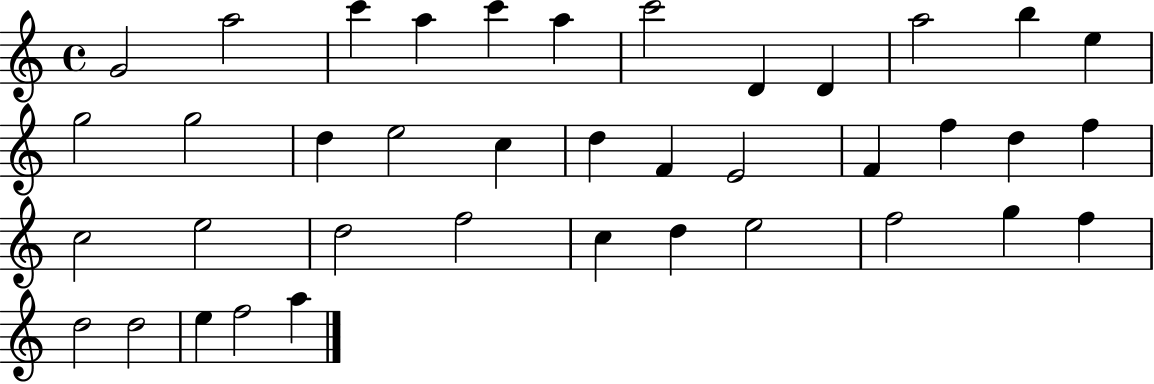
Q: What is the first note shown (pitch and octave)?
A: G4